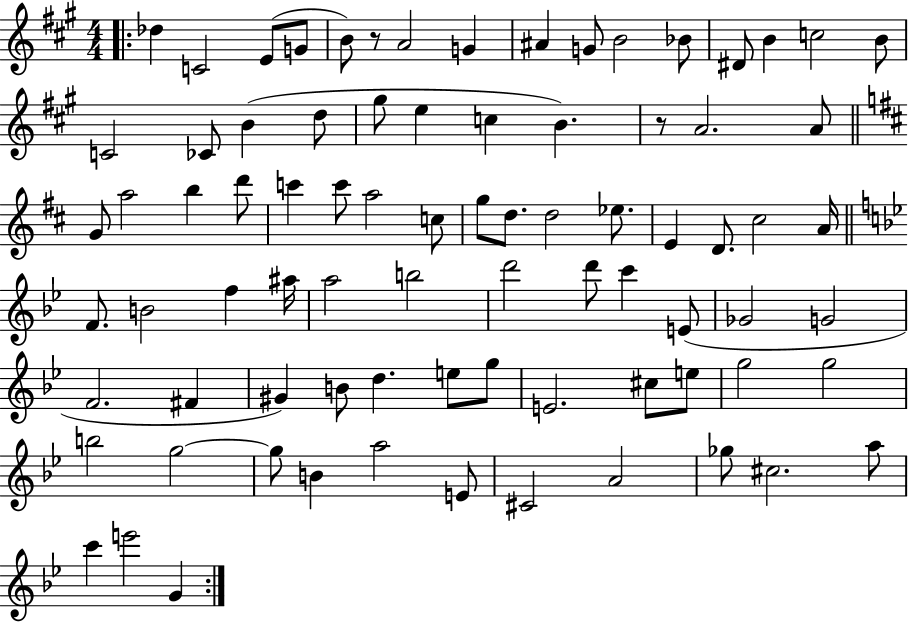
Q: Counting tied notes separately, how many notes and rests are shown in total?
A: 81